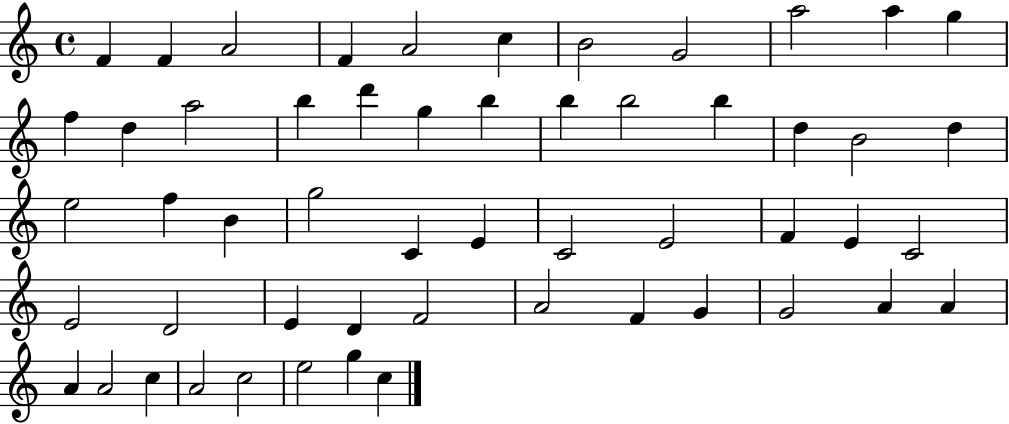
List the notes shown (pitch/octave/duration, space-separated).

F4/q F4/q A4/h F4/q A4/h C5/q B4/h G4/h A5/h A5/q G5/q F5/q D5/q A5/h B5/q D6/q G5/q B5/q B5/q B5/h B5/q D5/q B4/h D5/q E5/h F5/q B4/q G5/h C4/q E4/q C4/h E4/h F4/q E4/q C4/h E4/h D4/h E4/q D4/q F4/h A4/h F4/q G4/q G4/h A4/q A4/q A4/q A4/h C5/q A4/h C5/h E5/h G5/q C5/q